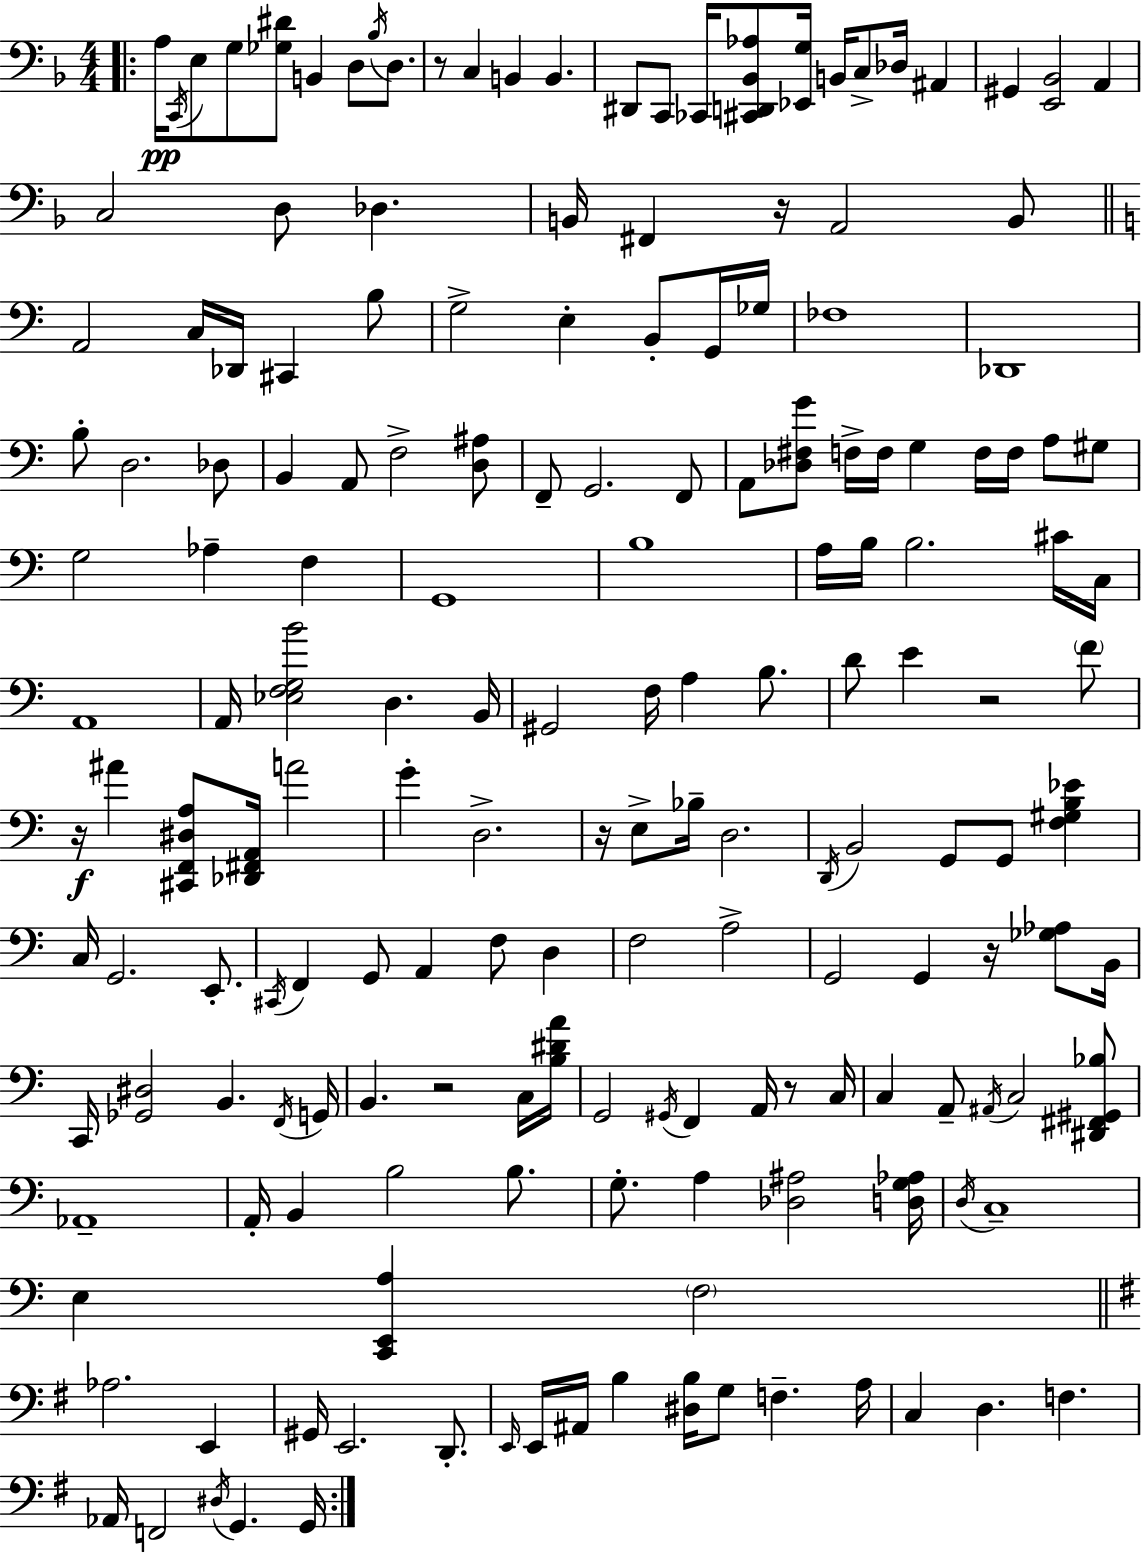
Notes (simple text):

A3/s {C2/s} E3/e G3/e [Gb3,D#4]/e B2/q D3/e {Bb3/s} D3/e. R/e C3/q B2/q B2/q. D#2/e C2/e Cb2/s [C#2,D2,Bb2,Ab3]/e [Eb2,G3]/s B2/s C3/e Db3/s A#2/q G#2/q [E2,Bb2]/h A2/q C3/h D3/e Db3/q. B2/s F#2/q R/s A2/h B2/e A2/h C3/s Db2/s C#2/q B3/e G3/h E3/q B2/e G2/s Gb3/s Fb3/w Db2/w B3/e D3/h. Db3/e B2/q A2/e F3/h [D3,A#3]/e F2/e G2/h. F2/e A2/e [Db3,F#3,G4]/e F3/s F3/s G3/q F3/s F3/s A3/e G#3/e G3/h Ab3/q F3/q G2/w B3/w A3/s B3/s B3/h. C#4/s C3/s A2/w A2/s [Eb3,F3,G3,B4]/h D3/q. B2/s G#2/h F3/s A3/q B3/e. D4/e E4/q R/h F4/e R/s A#4/q [C#2,F2,D#3,A3]/e [Db2,F#2,A2]/s A4/h G4/q D3/h. R/s E3/e Bb3/s D3/h. {D2/s} B2/h G2/e G2/e [F3,G#3,B3,Eb4]/q C3/s G2/h. E2/e. {C#2/s} F2/q G2/e A2/q F3/e D3/q F3/h A3/h G2/h G2/q R/s [Gb3,Ab3]/e B2/s C2/s [Gb2,D#3]/h B2/q. {F2/s} G2/s B2/q. R/h C3/s [B3,D#4,A4]/s G2/h {G#2/s} F2/q A2/s R/e C3/s C3/q A2/e {A#2/s} C3/h [D#2,F#2,G#2,Bb3]/e Ab2/w A2/s B2/q B3/h B3/e. G3/e. A3/q [Db3,A#3]/h [D3,G3,Ab3]/s {D3/s} C3/w E3/q [C2,E2,A3]/q F3/h Ab3/h. E2/q G#2/s E2/h. D2/e. {E2/s} E2/s A#2/s B3/q [D#3,B3]/s G3/e F3/q. A3/s C3/q D3/q. F3/q. Ab2/s F2/h {D#3/s} G2/q. G2/s